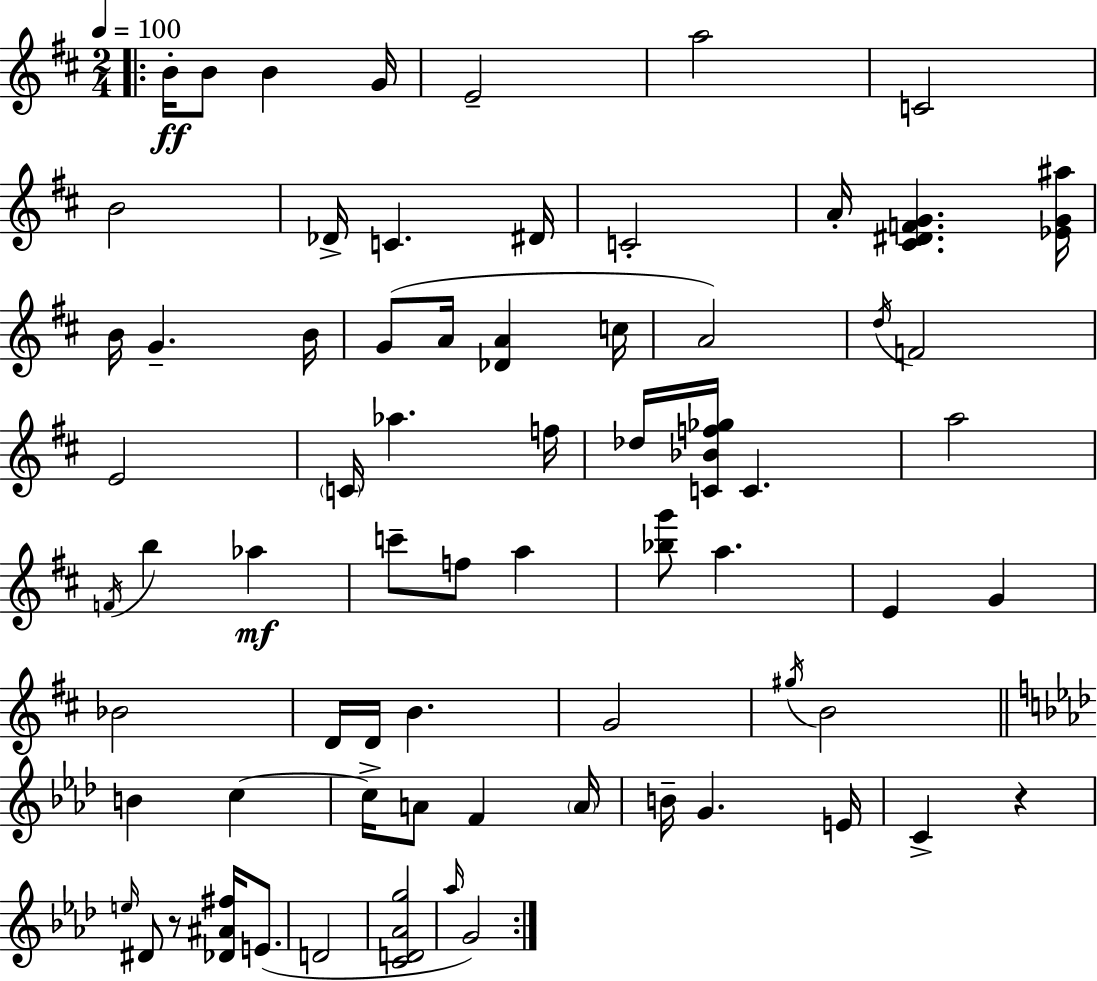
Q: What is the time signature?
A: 2/4